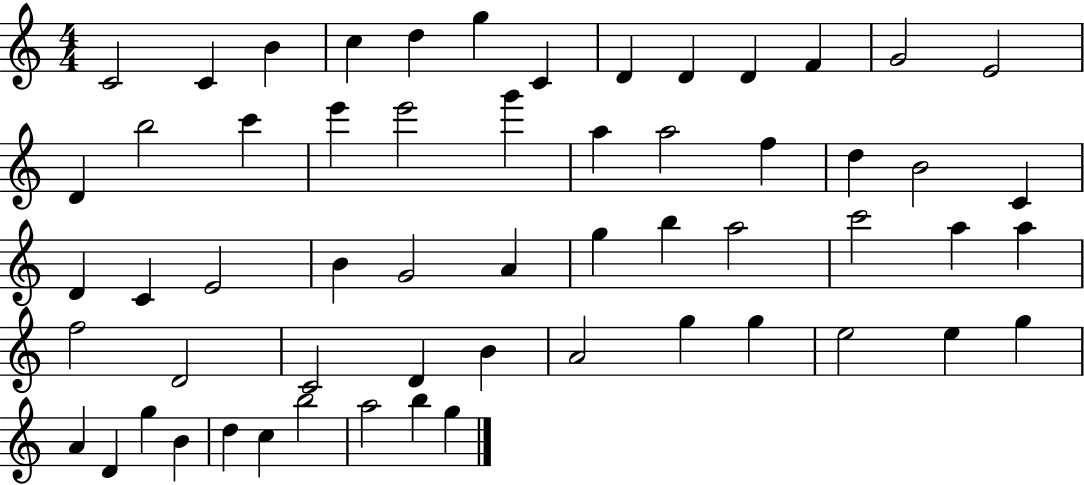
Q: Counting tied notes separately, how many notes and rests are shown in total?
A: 58